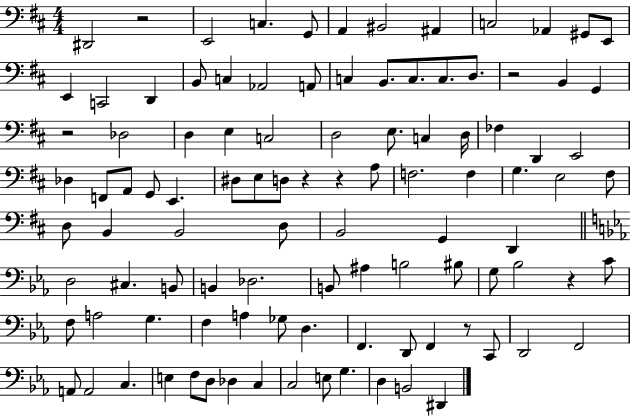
{
  \clef bass
  \numericTimeSignature
  \time 4/4
  \key d \major
  dis,2 r2 | e,2 c4. g,8 | a,4 bis,2 ais,4 | c2 aes,4 gis,8 e,8 | \break e,4 c,2 d,4 | b,8 c4 aes,2 a,8 | c4 b,8. c8. c8. d8. | r2 b,4 g,4 | \break r2 des2 | d4 e4 c2 | d2 e8. c4 d16 | fes4 d,4 e,2 | \break des4 f,8 a,8 g,8 e,4. | dis8 e8 d8 r4 r4 a8 | f2. f4 | g4. e2 fis8 | \break d8 b,4 b,2 d8 | b,2 g,4 d,4 | \bar "||" \break \key c \minor d2 cis4. b,8 | b,4 des2. | b,8 ais4 b2 bis8 | g8 bes2 r4 c'8 | \break f8 a2 g4. | f4 a4 ges8 d4. | f,4. d,8 f,4 r8 c,8 | d,2 f,2 | \break a,8 a,2 c4. | e4 f8 d8 des4 c4 | c2 e8 g4. | d4 b,2 dis,4 | \break \bar "|."
}